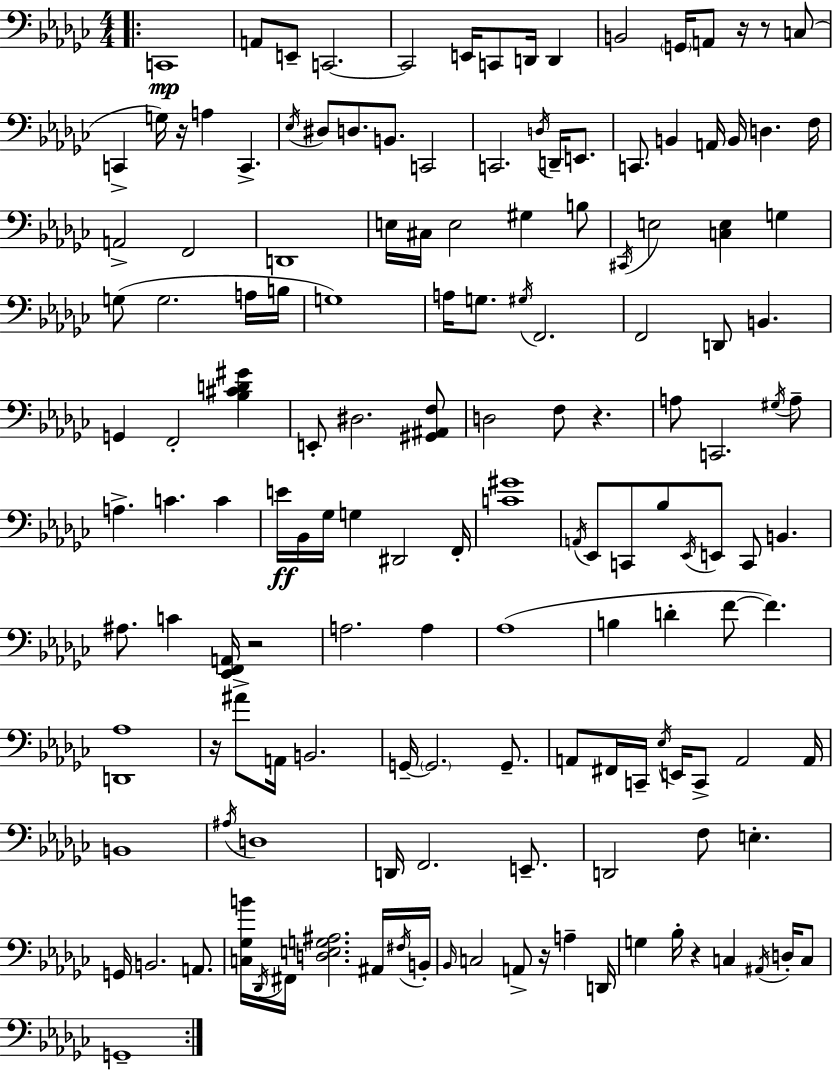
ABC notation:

X:1
T:
M:4/4
L:1/8
K:Ebm clef=bass
|: !mp!=C,,8 | =A,, !tenuto!=E,, =C,,6- | =C,,4 =E,,/2 =C,, =D,,/2 =D,,2 | =B,,4 =G,,/2 =A,, z/2 z (=C, |
!accent!=C,,2 =G,/2) z/2 =A,2 !accent!=C,,3 | {/E,/2} ^D, =D,3/2 =B,,3/2 =C,,4 | =C,,6 {/=D,/2} !tenuto!=D,,/2 =E,,3/2 | =C,,3/2 =B,,2 =A,,/2 =B,,/2 =D,3 F,/2 |
!accent!=A,,4 F,,4 | =D,,8 | =E,/2 ^C,/2 =E,4 ^G,2 =B, | {/^C,,/2} =E,4 [=C,=E,]2 =G,2 |
(=G, =G,6 =A,/2 =B,/2 | =G,8) | =A,/2 =G,3/2 {/^G,/2} F,,6 | F,,4 =D,, =B,,3 |
=G,,2 .F,,4 [B,^C=D^G]2 | .=E,, ^D,6 [^G,,^A,,F,] | =D,4 F, z3 | =A, =C,,6 {/^G,/2} !tenuto!=A, |
!accent!=A,3 =C3 =C2 | !ff!=E/2 B,,/2 G,/2 =G,2 ^D,,4 .F,,/2 | [=C^G]8 | {/=A,,/2} E,, =C,, B, {/E,,/2} =E,, =C,, =B,,3 |
^A,3/2 =C2 [E,,F,,=A,,]/2 z4 | =A,6 =A,2 | (A,8 | =B,2 .=D2 F- F3) |
[=D,,A,]8 | z/2 !accent!^A =A,,/2 =B,,6 | !tenuto!=G,,/2- =G,,6 !tenuto!=G,,3/2 | =A,, ^F,,/2 !tenuto!=C,,/2 {/E,/2} =E,,/2 !accent!=C,, =A,,4 =A,,/2 |
=B,,8 | {/^A,/2} =D,8 | =D,,/2 F,,6 !tenuto!=E,,3/2 | =D,,4 F, .=E,3 |
=G,,/2 =B,,6 =A,,3/2 | [=C,G,=B]/2 {/D,,/2} ^F,,/2 [=D,=E,=G,^A,]6 ^A,,/2 {/^F,/2} .=B,,/2 | {B,,/2} =C,4 !accent!=A,, z/2 !tenuto!=A,2 =D,,/2 | =G,2 .B,/2 z2 =C,2 {/^A,,/2} .=D,/2 =C, |
!tenuto!=G,,8 :|